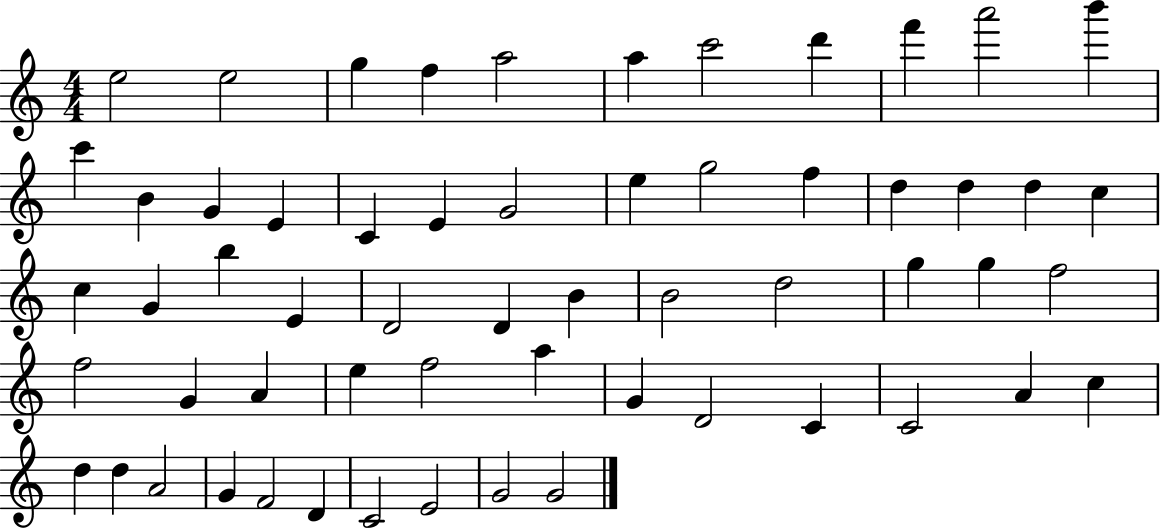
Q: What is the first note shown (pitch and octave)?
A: E5